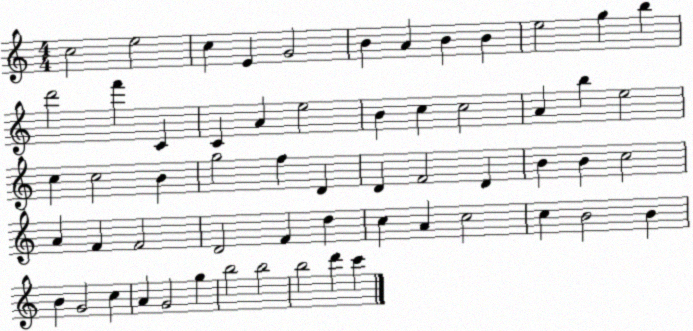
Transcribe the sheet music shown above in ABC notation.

X:1
T:
M:4/4
L:1/8
K:C
c4 e4 | c2 E2 G4 | B2 A2 B2 B2 | e4 g2 b2 |
d'4 f'2 C2 | C2 A2 e4 | B2 c2 c4 | A2 b2 e4 |
c2 c4 B2 | g4 f2 D2 | D2 F4 D2 | B2 B2 c4 |
A2 F2 F4 | D4 F2 d2 | c2 A2 c4 | c2 B4 B2 |
B2 G4 c2 | A2 G4 g2 | b4 b4 | b4 d'2 c'2 |]